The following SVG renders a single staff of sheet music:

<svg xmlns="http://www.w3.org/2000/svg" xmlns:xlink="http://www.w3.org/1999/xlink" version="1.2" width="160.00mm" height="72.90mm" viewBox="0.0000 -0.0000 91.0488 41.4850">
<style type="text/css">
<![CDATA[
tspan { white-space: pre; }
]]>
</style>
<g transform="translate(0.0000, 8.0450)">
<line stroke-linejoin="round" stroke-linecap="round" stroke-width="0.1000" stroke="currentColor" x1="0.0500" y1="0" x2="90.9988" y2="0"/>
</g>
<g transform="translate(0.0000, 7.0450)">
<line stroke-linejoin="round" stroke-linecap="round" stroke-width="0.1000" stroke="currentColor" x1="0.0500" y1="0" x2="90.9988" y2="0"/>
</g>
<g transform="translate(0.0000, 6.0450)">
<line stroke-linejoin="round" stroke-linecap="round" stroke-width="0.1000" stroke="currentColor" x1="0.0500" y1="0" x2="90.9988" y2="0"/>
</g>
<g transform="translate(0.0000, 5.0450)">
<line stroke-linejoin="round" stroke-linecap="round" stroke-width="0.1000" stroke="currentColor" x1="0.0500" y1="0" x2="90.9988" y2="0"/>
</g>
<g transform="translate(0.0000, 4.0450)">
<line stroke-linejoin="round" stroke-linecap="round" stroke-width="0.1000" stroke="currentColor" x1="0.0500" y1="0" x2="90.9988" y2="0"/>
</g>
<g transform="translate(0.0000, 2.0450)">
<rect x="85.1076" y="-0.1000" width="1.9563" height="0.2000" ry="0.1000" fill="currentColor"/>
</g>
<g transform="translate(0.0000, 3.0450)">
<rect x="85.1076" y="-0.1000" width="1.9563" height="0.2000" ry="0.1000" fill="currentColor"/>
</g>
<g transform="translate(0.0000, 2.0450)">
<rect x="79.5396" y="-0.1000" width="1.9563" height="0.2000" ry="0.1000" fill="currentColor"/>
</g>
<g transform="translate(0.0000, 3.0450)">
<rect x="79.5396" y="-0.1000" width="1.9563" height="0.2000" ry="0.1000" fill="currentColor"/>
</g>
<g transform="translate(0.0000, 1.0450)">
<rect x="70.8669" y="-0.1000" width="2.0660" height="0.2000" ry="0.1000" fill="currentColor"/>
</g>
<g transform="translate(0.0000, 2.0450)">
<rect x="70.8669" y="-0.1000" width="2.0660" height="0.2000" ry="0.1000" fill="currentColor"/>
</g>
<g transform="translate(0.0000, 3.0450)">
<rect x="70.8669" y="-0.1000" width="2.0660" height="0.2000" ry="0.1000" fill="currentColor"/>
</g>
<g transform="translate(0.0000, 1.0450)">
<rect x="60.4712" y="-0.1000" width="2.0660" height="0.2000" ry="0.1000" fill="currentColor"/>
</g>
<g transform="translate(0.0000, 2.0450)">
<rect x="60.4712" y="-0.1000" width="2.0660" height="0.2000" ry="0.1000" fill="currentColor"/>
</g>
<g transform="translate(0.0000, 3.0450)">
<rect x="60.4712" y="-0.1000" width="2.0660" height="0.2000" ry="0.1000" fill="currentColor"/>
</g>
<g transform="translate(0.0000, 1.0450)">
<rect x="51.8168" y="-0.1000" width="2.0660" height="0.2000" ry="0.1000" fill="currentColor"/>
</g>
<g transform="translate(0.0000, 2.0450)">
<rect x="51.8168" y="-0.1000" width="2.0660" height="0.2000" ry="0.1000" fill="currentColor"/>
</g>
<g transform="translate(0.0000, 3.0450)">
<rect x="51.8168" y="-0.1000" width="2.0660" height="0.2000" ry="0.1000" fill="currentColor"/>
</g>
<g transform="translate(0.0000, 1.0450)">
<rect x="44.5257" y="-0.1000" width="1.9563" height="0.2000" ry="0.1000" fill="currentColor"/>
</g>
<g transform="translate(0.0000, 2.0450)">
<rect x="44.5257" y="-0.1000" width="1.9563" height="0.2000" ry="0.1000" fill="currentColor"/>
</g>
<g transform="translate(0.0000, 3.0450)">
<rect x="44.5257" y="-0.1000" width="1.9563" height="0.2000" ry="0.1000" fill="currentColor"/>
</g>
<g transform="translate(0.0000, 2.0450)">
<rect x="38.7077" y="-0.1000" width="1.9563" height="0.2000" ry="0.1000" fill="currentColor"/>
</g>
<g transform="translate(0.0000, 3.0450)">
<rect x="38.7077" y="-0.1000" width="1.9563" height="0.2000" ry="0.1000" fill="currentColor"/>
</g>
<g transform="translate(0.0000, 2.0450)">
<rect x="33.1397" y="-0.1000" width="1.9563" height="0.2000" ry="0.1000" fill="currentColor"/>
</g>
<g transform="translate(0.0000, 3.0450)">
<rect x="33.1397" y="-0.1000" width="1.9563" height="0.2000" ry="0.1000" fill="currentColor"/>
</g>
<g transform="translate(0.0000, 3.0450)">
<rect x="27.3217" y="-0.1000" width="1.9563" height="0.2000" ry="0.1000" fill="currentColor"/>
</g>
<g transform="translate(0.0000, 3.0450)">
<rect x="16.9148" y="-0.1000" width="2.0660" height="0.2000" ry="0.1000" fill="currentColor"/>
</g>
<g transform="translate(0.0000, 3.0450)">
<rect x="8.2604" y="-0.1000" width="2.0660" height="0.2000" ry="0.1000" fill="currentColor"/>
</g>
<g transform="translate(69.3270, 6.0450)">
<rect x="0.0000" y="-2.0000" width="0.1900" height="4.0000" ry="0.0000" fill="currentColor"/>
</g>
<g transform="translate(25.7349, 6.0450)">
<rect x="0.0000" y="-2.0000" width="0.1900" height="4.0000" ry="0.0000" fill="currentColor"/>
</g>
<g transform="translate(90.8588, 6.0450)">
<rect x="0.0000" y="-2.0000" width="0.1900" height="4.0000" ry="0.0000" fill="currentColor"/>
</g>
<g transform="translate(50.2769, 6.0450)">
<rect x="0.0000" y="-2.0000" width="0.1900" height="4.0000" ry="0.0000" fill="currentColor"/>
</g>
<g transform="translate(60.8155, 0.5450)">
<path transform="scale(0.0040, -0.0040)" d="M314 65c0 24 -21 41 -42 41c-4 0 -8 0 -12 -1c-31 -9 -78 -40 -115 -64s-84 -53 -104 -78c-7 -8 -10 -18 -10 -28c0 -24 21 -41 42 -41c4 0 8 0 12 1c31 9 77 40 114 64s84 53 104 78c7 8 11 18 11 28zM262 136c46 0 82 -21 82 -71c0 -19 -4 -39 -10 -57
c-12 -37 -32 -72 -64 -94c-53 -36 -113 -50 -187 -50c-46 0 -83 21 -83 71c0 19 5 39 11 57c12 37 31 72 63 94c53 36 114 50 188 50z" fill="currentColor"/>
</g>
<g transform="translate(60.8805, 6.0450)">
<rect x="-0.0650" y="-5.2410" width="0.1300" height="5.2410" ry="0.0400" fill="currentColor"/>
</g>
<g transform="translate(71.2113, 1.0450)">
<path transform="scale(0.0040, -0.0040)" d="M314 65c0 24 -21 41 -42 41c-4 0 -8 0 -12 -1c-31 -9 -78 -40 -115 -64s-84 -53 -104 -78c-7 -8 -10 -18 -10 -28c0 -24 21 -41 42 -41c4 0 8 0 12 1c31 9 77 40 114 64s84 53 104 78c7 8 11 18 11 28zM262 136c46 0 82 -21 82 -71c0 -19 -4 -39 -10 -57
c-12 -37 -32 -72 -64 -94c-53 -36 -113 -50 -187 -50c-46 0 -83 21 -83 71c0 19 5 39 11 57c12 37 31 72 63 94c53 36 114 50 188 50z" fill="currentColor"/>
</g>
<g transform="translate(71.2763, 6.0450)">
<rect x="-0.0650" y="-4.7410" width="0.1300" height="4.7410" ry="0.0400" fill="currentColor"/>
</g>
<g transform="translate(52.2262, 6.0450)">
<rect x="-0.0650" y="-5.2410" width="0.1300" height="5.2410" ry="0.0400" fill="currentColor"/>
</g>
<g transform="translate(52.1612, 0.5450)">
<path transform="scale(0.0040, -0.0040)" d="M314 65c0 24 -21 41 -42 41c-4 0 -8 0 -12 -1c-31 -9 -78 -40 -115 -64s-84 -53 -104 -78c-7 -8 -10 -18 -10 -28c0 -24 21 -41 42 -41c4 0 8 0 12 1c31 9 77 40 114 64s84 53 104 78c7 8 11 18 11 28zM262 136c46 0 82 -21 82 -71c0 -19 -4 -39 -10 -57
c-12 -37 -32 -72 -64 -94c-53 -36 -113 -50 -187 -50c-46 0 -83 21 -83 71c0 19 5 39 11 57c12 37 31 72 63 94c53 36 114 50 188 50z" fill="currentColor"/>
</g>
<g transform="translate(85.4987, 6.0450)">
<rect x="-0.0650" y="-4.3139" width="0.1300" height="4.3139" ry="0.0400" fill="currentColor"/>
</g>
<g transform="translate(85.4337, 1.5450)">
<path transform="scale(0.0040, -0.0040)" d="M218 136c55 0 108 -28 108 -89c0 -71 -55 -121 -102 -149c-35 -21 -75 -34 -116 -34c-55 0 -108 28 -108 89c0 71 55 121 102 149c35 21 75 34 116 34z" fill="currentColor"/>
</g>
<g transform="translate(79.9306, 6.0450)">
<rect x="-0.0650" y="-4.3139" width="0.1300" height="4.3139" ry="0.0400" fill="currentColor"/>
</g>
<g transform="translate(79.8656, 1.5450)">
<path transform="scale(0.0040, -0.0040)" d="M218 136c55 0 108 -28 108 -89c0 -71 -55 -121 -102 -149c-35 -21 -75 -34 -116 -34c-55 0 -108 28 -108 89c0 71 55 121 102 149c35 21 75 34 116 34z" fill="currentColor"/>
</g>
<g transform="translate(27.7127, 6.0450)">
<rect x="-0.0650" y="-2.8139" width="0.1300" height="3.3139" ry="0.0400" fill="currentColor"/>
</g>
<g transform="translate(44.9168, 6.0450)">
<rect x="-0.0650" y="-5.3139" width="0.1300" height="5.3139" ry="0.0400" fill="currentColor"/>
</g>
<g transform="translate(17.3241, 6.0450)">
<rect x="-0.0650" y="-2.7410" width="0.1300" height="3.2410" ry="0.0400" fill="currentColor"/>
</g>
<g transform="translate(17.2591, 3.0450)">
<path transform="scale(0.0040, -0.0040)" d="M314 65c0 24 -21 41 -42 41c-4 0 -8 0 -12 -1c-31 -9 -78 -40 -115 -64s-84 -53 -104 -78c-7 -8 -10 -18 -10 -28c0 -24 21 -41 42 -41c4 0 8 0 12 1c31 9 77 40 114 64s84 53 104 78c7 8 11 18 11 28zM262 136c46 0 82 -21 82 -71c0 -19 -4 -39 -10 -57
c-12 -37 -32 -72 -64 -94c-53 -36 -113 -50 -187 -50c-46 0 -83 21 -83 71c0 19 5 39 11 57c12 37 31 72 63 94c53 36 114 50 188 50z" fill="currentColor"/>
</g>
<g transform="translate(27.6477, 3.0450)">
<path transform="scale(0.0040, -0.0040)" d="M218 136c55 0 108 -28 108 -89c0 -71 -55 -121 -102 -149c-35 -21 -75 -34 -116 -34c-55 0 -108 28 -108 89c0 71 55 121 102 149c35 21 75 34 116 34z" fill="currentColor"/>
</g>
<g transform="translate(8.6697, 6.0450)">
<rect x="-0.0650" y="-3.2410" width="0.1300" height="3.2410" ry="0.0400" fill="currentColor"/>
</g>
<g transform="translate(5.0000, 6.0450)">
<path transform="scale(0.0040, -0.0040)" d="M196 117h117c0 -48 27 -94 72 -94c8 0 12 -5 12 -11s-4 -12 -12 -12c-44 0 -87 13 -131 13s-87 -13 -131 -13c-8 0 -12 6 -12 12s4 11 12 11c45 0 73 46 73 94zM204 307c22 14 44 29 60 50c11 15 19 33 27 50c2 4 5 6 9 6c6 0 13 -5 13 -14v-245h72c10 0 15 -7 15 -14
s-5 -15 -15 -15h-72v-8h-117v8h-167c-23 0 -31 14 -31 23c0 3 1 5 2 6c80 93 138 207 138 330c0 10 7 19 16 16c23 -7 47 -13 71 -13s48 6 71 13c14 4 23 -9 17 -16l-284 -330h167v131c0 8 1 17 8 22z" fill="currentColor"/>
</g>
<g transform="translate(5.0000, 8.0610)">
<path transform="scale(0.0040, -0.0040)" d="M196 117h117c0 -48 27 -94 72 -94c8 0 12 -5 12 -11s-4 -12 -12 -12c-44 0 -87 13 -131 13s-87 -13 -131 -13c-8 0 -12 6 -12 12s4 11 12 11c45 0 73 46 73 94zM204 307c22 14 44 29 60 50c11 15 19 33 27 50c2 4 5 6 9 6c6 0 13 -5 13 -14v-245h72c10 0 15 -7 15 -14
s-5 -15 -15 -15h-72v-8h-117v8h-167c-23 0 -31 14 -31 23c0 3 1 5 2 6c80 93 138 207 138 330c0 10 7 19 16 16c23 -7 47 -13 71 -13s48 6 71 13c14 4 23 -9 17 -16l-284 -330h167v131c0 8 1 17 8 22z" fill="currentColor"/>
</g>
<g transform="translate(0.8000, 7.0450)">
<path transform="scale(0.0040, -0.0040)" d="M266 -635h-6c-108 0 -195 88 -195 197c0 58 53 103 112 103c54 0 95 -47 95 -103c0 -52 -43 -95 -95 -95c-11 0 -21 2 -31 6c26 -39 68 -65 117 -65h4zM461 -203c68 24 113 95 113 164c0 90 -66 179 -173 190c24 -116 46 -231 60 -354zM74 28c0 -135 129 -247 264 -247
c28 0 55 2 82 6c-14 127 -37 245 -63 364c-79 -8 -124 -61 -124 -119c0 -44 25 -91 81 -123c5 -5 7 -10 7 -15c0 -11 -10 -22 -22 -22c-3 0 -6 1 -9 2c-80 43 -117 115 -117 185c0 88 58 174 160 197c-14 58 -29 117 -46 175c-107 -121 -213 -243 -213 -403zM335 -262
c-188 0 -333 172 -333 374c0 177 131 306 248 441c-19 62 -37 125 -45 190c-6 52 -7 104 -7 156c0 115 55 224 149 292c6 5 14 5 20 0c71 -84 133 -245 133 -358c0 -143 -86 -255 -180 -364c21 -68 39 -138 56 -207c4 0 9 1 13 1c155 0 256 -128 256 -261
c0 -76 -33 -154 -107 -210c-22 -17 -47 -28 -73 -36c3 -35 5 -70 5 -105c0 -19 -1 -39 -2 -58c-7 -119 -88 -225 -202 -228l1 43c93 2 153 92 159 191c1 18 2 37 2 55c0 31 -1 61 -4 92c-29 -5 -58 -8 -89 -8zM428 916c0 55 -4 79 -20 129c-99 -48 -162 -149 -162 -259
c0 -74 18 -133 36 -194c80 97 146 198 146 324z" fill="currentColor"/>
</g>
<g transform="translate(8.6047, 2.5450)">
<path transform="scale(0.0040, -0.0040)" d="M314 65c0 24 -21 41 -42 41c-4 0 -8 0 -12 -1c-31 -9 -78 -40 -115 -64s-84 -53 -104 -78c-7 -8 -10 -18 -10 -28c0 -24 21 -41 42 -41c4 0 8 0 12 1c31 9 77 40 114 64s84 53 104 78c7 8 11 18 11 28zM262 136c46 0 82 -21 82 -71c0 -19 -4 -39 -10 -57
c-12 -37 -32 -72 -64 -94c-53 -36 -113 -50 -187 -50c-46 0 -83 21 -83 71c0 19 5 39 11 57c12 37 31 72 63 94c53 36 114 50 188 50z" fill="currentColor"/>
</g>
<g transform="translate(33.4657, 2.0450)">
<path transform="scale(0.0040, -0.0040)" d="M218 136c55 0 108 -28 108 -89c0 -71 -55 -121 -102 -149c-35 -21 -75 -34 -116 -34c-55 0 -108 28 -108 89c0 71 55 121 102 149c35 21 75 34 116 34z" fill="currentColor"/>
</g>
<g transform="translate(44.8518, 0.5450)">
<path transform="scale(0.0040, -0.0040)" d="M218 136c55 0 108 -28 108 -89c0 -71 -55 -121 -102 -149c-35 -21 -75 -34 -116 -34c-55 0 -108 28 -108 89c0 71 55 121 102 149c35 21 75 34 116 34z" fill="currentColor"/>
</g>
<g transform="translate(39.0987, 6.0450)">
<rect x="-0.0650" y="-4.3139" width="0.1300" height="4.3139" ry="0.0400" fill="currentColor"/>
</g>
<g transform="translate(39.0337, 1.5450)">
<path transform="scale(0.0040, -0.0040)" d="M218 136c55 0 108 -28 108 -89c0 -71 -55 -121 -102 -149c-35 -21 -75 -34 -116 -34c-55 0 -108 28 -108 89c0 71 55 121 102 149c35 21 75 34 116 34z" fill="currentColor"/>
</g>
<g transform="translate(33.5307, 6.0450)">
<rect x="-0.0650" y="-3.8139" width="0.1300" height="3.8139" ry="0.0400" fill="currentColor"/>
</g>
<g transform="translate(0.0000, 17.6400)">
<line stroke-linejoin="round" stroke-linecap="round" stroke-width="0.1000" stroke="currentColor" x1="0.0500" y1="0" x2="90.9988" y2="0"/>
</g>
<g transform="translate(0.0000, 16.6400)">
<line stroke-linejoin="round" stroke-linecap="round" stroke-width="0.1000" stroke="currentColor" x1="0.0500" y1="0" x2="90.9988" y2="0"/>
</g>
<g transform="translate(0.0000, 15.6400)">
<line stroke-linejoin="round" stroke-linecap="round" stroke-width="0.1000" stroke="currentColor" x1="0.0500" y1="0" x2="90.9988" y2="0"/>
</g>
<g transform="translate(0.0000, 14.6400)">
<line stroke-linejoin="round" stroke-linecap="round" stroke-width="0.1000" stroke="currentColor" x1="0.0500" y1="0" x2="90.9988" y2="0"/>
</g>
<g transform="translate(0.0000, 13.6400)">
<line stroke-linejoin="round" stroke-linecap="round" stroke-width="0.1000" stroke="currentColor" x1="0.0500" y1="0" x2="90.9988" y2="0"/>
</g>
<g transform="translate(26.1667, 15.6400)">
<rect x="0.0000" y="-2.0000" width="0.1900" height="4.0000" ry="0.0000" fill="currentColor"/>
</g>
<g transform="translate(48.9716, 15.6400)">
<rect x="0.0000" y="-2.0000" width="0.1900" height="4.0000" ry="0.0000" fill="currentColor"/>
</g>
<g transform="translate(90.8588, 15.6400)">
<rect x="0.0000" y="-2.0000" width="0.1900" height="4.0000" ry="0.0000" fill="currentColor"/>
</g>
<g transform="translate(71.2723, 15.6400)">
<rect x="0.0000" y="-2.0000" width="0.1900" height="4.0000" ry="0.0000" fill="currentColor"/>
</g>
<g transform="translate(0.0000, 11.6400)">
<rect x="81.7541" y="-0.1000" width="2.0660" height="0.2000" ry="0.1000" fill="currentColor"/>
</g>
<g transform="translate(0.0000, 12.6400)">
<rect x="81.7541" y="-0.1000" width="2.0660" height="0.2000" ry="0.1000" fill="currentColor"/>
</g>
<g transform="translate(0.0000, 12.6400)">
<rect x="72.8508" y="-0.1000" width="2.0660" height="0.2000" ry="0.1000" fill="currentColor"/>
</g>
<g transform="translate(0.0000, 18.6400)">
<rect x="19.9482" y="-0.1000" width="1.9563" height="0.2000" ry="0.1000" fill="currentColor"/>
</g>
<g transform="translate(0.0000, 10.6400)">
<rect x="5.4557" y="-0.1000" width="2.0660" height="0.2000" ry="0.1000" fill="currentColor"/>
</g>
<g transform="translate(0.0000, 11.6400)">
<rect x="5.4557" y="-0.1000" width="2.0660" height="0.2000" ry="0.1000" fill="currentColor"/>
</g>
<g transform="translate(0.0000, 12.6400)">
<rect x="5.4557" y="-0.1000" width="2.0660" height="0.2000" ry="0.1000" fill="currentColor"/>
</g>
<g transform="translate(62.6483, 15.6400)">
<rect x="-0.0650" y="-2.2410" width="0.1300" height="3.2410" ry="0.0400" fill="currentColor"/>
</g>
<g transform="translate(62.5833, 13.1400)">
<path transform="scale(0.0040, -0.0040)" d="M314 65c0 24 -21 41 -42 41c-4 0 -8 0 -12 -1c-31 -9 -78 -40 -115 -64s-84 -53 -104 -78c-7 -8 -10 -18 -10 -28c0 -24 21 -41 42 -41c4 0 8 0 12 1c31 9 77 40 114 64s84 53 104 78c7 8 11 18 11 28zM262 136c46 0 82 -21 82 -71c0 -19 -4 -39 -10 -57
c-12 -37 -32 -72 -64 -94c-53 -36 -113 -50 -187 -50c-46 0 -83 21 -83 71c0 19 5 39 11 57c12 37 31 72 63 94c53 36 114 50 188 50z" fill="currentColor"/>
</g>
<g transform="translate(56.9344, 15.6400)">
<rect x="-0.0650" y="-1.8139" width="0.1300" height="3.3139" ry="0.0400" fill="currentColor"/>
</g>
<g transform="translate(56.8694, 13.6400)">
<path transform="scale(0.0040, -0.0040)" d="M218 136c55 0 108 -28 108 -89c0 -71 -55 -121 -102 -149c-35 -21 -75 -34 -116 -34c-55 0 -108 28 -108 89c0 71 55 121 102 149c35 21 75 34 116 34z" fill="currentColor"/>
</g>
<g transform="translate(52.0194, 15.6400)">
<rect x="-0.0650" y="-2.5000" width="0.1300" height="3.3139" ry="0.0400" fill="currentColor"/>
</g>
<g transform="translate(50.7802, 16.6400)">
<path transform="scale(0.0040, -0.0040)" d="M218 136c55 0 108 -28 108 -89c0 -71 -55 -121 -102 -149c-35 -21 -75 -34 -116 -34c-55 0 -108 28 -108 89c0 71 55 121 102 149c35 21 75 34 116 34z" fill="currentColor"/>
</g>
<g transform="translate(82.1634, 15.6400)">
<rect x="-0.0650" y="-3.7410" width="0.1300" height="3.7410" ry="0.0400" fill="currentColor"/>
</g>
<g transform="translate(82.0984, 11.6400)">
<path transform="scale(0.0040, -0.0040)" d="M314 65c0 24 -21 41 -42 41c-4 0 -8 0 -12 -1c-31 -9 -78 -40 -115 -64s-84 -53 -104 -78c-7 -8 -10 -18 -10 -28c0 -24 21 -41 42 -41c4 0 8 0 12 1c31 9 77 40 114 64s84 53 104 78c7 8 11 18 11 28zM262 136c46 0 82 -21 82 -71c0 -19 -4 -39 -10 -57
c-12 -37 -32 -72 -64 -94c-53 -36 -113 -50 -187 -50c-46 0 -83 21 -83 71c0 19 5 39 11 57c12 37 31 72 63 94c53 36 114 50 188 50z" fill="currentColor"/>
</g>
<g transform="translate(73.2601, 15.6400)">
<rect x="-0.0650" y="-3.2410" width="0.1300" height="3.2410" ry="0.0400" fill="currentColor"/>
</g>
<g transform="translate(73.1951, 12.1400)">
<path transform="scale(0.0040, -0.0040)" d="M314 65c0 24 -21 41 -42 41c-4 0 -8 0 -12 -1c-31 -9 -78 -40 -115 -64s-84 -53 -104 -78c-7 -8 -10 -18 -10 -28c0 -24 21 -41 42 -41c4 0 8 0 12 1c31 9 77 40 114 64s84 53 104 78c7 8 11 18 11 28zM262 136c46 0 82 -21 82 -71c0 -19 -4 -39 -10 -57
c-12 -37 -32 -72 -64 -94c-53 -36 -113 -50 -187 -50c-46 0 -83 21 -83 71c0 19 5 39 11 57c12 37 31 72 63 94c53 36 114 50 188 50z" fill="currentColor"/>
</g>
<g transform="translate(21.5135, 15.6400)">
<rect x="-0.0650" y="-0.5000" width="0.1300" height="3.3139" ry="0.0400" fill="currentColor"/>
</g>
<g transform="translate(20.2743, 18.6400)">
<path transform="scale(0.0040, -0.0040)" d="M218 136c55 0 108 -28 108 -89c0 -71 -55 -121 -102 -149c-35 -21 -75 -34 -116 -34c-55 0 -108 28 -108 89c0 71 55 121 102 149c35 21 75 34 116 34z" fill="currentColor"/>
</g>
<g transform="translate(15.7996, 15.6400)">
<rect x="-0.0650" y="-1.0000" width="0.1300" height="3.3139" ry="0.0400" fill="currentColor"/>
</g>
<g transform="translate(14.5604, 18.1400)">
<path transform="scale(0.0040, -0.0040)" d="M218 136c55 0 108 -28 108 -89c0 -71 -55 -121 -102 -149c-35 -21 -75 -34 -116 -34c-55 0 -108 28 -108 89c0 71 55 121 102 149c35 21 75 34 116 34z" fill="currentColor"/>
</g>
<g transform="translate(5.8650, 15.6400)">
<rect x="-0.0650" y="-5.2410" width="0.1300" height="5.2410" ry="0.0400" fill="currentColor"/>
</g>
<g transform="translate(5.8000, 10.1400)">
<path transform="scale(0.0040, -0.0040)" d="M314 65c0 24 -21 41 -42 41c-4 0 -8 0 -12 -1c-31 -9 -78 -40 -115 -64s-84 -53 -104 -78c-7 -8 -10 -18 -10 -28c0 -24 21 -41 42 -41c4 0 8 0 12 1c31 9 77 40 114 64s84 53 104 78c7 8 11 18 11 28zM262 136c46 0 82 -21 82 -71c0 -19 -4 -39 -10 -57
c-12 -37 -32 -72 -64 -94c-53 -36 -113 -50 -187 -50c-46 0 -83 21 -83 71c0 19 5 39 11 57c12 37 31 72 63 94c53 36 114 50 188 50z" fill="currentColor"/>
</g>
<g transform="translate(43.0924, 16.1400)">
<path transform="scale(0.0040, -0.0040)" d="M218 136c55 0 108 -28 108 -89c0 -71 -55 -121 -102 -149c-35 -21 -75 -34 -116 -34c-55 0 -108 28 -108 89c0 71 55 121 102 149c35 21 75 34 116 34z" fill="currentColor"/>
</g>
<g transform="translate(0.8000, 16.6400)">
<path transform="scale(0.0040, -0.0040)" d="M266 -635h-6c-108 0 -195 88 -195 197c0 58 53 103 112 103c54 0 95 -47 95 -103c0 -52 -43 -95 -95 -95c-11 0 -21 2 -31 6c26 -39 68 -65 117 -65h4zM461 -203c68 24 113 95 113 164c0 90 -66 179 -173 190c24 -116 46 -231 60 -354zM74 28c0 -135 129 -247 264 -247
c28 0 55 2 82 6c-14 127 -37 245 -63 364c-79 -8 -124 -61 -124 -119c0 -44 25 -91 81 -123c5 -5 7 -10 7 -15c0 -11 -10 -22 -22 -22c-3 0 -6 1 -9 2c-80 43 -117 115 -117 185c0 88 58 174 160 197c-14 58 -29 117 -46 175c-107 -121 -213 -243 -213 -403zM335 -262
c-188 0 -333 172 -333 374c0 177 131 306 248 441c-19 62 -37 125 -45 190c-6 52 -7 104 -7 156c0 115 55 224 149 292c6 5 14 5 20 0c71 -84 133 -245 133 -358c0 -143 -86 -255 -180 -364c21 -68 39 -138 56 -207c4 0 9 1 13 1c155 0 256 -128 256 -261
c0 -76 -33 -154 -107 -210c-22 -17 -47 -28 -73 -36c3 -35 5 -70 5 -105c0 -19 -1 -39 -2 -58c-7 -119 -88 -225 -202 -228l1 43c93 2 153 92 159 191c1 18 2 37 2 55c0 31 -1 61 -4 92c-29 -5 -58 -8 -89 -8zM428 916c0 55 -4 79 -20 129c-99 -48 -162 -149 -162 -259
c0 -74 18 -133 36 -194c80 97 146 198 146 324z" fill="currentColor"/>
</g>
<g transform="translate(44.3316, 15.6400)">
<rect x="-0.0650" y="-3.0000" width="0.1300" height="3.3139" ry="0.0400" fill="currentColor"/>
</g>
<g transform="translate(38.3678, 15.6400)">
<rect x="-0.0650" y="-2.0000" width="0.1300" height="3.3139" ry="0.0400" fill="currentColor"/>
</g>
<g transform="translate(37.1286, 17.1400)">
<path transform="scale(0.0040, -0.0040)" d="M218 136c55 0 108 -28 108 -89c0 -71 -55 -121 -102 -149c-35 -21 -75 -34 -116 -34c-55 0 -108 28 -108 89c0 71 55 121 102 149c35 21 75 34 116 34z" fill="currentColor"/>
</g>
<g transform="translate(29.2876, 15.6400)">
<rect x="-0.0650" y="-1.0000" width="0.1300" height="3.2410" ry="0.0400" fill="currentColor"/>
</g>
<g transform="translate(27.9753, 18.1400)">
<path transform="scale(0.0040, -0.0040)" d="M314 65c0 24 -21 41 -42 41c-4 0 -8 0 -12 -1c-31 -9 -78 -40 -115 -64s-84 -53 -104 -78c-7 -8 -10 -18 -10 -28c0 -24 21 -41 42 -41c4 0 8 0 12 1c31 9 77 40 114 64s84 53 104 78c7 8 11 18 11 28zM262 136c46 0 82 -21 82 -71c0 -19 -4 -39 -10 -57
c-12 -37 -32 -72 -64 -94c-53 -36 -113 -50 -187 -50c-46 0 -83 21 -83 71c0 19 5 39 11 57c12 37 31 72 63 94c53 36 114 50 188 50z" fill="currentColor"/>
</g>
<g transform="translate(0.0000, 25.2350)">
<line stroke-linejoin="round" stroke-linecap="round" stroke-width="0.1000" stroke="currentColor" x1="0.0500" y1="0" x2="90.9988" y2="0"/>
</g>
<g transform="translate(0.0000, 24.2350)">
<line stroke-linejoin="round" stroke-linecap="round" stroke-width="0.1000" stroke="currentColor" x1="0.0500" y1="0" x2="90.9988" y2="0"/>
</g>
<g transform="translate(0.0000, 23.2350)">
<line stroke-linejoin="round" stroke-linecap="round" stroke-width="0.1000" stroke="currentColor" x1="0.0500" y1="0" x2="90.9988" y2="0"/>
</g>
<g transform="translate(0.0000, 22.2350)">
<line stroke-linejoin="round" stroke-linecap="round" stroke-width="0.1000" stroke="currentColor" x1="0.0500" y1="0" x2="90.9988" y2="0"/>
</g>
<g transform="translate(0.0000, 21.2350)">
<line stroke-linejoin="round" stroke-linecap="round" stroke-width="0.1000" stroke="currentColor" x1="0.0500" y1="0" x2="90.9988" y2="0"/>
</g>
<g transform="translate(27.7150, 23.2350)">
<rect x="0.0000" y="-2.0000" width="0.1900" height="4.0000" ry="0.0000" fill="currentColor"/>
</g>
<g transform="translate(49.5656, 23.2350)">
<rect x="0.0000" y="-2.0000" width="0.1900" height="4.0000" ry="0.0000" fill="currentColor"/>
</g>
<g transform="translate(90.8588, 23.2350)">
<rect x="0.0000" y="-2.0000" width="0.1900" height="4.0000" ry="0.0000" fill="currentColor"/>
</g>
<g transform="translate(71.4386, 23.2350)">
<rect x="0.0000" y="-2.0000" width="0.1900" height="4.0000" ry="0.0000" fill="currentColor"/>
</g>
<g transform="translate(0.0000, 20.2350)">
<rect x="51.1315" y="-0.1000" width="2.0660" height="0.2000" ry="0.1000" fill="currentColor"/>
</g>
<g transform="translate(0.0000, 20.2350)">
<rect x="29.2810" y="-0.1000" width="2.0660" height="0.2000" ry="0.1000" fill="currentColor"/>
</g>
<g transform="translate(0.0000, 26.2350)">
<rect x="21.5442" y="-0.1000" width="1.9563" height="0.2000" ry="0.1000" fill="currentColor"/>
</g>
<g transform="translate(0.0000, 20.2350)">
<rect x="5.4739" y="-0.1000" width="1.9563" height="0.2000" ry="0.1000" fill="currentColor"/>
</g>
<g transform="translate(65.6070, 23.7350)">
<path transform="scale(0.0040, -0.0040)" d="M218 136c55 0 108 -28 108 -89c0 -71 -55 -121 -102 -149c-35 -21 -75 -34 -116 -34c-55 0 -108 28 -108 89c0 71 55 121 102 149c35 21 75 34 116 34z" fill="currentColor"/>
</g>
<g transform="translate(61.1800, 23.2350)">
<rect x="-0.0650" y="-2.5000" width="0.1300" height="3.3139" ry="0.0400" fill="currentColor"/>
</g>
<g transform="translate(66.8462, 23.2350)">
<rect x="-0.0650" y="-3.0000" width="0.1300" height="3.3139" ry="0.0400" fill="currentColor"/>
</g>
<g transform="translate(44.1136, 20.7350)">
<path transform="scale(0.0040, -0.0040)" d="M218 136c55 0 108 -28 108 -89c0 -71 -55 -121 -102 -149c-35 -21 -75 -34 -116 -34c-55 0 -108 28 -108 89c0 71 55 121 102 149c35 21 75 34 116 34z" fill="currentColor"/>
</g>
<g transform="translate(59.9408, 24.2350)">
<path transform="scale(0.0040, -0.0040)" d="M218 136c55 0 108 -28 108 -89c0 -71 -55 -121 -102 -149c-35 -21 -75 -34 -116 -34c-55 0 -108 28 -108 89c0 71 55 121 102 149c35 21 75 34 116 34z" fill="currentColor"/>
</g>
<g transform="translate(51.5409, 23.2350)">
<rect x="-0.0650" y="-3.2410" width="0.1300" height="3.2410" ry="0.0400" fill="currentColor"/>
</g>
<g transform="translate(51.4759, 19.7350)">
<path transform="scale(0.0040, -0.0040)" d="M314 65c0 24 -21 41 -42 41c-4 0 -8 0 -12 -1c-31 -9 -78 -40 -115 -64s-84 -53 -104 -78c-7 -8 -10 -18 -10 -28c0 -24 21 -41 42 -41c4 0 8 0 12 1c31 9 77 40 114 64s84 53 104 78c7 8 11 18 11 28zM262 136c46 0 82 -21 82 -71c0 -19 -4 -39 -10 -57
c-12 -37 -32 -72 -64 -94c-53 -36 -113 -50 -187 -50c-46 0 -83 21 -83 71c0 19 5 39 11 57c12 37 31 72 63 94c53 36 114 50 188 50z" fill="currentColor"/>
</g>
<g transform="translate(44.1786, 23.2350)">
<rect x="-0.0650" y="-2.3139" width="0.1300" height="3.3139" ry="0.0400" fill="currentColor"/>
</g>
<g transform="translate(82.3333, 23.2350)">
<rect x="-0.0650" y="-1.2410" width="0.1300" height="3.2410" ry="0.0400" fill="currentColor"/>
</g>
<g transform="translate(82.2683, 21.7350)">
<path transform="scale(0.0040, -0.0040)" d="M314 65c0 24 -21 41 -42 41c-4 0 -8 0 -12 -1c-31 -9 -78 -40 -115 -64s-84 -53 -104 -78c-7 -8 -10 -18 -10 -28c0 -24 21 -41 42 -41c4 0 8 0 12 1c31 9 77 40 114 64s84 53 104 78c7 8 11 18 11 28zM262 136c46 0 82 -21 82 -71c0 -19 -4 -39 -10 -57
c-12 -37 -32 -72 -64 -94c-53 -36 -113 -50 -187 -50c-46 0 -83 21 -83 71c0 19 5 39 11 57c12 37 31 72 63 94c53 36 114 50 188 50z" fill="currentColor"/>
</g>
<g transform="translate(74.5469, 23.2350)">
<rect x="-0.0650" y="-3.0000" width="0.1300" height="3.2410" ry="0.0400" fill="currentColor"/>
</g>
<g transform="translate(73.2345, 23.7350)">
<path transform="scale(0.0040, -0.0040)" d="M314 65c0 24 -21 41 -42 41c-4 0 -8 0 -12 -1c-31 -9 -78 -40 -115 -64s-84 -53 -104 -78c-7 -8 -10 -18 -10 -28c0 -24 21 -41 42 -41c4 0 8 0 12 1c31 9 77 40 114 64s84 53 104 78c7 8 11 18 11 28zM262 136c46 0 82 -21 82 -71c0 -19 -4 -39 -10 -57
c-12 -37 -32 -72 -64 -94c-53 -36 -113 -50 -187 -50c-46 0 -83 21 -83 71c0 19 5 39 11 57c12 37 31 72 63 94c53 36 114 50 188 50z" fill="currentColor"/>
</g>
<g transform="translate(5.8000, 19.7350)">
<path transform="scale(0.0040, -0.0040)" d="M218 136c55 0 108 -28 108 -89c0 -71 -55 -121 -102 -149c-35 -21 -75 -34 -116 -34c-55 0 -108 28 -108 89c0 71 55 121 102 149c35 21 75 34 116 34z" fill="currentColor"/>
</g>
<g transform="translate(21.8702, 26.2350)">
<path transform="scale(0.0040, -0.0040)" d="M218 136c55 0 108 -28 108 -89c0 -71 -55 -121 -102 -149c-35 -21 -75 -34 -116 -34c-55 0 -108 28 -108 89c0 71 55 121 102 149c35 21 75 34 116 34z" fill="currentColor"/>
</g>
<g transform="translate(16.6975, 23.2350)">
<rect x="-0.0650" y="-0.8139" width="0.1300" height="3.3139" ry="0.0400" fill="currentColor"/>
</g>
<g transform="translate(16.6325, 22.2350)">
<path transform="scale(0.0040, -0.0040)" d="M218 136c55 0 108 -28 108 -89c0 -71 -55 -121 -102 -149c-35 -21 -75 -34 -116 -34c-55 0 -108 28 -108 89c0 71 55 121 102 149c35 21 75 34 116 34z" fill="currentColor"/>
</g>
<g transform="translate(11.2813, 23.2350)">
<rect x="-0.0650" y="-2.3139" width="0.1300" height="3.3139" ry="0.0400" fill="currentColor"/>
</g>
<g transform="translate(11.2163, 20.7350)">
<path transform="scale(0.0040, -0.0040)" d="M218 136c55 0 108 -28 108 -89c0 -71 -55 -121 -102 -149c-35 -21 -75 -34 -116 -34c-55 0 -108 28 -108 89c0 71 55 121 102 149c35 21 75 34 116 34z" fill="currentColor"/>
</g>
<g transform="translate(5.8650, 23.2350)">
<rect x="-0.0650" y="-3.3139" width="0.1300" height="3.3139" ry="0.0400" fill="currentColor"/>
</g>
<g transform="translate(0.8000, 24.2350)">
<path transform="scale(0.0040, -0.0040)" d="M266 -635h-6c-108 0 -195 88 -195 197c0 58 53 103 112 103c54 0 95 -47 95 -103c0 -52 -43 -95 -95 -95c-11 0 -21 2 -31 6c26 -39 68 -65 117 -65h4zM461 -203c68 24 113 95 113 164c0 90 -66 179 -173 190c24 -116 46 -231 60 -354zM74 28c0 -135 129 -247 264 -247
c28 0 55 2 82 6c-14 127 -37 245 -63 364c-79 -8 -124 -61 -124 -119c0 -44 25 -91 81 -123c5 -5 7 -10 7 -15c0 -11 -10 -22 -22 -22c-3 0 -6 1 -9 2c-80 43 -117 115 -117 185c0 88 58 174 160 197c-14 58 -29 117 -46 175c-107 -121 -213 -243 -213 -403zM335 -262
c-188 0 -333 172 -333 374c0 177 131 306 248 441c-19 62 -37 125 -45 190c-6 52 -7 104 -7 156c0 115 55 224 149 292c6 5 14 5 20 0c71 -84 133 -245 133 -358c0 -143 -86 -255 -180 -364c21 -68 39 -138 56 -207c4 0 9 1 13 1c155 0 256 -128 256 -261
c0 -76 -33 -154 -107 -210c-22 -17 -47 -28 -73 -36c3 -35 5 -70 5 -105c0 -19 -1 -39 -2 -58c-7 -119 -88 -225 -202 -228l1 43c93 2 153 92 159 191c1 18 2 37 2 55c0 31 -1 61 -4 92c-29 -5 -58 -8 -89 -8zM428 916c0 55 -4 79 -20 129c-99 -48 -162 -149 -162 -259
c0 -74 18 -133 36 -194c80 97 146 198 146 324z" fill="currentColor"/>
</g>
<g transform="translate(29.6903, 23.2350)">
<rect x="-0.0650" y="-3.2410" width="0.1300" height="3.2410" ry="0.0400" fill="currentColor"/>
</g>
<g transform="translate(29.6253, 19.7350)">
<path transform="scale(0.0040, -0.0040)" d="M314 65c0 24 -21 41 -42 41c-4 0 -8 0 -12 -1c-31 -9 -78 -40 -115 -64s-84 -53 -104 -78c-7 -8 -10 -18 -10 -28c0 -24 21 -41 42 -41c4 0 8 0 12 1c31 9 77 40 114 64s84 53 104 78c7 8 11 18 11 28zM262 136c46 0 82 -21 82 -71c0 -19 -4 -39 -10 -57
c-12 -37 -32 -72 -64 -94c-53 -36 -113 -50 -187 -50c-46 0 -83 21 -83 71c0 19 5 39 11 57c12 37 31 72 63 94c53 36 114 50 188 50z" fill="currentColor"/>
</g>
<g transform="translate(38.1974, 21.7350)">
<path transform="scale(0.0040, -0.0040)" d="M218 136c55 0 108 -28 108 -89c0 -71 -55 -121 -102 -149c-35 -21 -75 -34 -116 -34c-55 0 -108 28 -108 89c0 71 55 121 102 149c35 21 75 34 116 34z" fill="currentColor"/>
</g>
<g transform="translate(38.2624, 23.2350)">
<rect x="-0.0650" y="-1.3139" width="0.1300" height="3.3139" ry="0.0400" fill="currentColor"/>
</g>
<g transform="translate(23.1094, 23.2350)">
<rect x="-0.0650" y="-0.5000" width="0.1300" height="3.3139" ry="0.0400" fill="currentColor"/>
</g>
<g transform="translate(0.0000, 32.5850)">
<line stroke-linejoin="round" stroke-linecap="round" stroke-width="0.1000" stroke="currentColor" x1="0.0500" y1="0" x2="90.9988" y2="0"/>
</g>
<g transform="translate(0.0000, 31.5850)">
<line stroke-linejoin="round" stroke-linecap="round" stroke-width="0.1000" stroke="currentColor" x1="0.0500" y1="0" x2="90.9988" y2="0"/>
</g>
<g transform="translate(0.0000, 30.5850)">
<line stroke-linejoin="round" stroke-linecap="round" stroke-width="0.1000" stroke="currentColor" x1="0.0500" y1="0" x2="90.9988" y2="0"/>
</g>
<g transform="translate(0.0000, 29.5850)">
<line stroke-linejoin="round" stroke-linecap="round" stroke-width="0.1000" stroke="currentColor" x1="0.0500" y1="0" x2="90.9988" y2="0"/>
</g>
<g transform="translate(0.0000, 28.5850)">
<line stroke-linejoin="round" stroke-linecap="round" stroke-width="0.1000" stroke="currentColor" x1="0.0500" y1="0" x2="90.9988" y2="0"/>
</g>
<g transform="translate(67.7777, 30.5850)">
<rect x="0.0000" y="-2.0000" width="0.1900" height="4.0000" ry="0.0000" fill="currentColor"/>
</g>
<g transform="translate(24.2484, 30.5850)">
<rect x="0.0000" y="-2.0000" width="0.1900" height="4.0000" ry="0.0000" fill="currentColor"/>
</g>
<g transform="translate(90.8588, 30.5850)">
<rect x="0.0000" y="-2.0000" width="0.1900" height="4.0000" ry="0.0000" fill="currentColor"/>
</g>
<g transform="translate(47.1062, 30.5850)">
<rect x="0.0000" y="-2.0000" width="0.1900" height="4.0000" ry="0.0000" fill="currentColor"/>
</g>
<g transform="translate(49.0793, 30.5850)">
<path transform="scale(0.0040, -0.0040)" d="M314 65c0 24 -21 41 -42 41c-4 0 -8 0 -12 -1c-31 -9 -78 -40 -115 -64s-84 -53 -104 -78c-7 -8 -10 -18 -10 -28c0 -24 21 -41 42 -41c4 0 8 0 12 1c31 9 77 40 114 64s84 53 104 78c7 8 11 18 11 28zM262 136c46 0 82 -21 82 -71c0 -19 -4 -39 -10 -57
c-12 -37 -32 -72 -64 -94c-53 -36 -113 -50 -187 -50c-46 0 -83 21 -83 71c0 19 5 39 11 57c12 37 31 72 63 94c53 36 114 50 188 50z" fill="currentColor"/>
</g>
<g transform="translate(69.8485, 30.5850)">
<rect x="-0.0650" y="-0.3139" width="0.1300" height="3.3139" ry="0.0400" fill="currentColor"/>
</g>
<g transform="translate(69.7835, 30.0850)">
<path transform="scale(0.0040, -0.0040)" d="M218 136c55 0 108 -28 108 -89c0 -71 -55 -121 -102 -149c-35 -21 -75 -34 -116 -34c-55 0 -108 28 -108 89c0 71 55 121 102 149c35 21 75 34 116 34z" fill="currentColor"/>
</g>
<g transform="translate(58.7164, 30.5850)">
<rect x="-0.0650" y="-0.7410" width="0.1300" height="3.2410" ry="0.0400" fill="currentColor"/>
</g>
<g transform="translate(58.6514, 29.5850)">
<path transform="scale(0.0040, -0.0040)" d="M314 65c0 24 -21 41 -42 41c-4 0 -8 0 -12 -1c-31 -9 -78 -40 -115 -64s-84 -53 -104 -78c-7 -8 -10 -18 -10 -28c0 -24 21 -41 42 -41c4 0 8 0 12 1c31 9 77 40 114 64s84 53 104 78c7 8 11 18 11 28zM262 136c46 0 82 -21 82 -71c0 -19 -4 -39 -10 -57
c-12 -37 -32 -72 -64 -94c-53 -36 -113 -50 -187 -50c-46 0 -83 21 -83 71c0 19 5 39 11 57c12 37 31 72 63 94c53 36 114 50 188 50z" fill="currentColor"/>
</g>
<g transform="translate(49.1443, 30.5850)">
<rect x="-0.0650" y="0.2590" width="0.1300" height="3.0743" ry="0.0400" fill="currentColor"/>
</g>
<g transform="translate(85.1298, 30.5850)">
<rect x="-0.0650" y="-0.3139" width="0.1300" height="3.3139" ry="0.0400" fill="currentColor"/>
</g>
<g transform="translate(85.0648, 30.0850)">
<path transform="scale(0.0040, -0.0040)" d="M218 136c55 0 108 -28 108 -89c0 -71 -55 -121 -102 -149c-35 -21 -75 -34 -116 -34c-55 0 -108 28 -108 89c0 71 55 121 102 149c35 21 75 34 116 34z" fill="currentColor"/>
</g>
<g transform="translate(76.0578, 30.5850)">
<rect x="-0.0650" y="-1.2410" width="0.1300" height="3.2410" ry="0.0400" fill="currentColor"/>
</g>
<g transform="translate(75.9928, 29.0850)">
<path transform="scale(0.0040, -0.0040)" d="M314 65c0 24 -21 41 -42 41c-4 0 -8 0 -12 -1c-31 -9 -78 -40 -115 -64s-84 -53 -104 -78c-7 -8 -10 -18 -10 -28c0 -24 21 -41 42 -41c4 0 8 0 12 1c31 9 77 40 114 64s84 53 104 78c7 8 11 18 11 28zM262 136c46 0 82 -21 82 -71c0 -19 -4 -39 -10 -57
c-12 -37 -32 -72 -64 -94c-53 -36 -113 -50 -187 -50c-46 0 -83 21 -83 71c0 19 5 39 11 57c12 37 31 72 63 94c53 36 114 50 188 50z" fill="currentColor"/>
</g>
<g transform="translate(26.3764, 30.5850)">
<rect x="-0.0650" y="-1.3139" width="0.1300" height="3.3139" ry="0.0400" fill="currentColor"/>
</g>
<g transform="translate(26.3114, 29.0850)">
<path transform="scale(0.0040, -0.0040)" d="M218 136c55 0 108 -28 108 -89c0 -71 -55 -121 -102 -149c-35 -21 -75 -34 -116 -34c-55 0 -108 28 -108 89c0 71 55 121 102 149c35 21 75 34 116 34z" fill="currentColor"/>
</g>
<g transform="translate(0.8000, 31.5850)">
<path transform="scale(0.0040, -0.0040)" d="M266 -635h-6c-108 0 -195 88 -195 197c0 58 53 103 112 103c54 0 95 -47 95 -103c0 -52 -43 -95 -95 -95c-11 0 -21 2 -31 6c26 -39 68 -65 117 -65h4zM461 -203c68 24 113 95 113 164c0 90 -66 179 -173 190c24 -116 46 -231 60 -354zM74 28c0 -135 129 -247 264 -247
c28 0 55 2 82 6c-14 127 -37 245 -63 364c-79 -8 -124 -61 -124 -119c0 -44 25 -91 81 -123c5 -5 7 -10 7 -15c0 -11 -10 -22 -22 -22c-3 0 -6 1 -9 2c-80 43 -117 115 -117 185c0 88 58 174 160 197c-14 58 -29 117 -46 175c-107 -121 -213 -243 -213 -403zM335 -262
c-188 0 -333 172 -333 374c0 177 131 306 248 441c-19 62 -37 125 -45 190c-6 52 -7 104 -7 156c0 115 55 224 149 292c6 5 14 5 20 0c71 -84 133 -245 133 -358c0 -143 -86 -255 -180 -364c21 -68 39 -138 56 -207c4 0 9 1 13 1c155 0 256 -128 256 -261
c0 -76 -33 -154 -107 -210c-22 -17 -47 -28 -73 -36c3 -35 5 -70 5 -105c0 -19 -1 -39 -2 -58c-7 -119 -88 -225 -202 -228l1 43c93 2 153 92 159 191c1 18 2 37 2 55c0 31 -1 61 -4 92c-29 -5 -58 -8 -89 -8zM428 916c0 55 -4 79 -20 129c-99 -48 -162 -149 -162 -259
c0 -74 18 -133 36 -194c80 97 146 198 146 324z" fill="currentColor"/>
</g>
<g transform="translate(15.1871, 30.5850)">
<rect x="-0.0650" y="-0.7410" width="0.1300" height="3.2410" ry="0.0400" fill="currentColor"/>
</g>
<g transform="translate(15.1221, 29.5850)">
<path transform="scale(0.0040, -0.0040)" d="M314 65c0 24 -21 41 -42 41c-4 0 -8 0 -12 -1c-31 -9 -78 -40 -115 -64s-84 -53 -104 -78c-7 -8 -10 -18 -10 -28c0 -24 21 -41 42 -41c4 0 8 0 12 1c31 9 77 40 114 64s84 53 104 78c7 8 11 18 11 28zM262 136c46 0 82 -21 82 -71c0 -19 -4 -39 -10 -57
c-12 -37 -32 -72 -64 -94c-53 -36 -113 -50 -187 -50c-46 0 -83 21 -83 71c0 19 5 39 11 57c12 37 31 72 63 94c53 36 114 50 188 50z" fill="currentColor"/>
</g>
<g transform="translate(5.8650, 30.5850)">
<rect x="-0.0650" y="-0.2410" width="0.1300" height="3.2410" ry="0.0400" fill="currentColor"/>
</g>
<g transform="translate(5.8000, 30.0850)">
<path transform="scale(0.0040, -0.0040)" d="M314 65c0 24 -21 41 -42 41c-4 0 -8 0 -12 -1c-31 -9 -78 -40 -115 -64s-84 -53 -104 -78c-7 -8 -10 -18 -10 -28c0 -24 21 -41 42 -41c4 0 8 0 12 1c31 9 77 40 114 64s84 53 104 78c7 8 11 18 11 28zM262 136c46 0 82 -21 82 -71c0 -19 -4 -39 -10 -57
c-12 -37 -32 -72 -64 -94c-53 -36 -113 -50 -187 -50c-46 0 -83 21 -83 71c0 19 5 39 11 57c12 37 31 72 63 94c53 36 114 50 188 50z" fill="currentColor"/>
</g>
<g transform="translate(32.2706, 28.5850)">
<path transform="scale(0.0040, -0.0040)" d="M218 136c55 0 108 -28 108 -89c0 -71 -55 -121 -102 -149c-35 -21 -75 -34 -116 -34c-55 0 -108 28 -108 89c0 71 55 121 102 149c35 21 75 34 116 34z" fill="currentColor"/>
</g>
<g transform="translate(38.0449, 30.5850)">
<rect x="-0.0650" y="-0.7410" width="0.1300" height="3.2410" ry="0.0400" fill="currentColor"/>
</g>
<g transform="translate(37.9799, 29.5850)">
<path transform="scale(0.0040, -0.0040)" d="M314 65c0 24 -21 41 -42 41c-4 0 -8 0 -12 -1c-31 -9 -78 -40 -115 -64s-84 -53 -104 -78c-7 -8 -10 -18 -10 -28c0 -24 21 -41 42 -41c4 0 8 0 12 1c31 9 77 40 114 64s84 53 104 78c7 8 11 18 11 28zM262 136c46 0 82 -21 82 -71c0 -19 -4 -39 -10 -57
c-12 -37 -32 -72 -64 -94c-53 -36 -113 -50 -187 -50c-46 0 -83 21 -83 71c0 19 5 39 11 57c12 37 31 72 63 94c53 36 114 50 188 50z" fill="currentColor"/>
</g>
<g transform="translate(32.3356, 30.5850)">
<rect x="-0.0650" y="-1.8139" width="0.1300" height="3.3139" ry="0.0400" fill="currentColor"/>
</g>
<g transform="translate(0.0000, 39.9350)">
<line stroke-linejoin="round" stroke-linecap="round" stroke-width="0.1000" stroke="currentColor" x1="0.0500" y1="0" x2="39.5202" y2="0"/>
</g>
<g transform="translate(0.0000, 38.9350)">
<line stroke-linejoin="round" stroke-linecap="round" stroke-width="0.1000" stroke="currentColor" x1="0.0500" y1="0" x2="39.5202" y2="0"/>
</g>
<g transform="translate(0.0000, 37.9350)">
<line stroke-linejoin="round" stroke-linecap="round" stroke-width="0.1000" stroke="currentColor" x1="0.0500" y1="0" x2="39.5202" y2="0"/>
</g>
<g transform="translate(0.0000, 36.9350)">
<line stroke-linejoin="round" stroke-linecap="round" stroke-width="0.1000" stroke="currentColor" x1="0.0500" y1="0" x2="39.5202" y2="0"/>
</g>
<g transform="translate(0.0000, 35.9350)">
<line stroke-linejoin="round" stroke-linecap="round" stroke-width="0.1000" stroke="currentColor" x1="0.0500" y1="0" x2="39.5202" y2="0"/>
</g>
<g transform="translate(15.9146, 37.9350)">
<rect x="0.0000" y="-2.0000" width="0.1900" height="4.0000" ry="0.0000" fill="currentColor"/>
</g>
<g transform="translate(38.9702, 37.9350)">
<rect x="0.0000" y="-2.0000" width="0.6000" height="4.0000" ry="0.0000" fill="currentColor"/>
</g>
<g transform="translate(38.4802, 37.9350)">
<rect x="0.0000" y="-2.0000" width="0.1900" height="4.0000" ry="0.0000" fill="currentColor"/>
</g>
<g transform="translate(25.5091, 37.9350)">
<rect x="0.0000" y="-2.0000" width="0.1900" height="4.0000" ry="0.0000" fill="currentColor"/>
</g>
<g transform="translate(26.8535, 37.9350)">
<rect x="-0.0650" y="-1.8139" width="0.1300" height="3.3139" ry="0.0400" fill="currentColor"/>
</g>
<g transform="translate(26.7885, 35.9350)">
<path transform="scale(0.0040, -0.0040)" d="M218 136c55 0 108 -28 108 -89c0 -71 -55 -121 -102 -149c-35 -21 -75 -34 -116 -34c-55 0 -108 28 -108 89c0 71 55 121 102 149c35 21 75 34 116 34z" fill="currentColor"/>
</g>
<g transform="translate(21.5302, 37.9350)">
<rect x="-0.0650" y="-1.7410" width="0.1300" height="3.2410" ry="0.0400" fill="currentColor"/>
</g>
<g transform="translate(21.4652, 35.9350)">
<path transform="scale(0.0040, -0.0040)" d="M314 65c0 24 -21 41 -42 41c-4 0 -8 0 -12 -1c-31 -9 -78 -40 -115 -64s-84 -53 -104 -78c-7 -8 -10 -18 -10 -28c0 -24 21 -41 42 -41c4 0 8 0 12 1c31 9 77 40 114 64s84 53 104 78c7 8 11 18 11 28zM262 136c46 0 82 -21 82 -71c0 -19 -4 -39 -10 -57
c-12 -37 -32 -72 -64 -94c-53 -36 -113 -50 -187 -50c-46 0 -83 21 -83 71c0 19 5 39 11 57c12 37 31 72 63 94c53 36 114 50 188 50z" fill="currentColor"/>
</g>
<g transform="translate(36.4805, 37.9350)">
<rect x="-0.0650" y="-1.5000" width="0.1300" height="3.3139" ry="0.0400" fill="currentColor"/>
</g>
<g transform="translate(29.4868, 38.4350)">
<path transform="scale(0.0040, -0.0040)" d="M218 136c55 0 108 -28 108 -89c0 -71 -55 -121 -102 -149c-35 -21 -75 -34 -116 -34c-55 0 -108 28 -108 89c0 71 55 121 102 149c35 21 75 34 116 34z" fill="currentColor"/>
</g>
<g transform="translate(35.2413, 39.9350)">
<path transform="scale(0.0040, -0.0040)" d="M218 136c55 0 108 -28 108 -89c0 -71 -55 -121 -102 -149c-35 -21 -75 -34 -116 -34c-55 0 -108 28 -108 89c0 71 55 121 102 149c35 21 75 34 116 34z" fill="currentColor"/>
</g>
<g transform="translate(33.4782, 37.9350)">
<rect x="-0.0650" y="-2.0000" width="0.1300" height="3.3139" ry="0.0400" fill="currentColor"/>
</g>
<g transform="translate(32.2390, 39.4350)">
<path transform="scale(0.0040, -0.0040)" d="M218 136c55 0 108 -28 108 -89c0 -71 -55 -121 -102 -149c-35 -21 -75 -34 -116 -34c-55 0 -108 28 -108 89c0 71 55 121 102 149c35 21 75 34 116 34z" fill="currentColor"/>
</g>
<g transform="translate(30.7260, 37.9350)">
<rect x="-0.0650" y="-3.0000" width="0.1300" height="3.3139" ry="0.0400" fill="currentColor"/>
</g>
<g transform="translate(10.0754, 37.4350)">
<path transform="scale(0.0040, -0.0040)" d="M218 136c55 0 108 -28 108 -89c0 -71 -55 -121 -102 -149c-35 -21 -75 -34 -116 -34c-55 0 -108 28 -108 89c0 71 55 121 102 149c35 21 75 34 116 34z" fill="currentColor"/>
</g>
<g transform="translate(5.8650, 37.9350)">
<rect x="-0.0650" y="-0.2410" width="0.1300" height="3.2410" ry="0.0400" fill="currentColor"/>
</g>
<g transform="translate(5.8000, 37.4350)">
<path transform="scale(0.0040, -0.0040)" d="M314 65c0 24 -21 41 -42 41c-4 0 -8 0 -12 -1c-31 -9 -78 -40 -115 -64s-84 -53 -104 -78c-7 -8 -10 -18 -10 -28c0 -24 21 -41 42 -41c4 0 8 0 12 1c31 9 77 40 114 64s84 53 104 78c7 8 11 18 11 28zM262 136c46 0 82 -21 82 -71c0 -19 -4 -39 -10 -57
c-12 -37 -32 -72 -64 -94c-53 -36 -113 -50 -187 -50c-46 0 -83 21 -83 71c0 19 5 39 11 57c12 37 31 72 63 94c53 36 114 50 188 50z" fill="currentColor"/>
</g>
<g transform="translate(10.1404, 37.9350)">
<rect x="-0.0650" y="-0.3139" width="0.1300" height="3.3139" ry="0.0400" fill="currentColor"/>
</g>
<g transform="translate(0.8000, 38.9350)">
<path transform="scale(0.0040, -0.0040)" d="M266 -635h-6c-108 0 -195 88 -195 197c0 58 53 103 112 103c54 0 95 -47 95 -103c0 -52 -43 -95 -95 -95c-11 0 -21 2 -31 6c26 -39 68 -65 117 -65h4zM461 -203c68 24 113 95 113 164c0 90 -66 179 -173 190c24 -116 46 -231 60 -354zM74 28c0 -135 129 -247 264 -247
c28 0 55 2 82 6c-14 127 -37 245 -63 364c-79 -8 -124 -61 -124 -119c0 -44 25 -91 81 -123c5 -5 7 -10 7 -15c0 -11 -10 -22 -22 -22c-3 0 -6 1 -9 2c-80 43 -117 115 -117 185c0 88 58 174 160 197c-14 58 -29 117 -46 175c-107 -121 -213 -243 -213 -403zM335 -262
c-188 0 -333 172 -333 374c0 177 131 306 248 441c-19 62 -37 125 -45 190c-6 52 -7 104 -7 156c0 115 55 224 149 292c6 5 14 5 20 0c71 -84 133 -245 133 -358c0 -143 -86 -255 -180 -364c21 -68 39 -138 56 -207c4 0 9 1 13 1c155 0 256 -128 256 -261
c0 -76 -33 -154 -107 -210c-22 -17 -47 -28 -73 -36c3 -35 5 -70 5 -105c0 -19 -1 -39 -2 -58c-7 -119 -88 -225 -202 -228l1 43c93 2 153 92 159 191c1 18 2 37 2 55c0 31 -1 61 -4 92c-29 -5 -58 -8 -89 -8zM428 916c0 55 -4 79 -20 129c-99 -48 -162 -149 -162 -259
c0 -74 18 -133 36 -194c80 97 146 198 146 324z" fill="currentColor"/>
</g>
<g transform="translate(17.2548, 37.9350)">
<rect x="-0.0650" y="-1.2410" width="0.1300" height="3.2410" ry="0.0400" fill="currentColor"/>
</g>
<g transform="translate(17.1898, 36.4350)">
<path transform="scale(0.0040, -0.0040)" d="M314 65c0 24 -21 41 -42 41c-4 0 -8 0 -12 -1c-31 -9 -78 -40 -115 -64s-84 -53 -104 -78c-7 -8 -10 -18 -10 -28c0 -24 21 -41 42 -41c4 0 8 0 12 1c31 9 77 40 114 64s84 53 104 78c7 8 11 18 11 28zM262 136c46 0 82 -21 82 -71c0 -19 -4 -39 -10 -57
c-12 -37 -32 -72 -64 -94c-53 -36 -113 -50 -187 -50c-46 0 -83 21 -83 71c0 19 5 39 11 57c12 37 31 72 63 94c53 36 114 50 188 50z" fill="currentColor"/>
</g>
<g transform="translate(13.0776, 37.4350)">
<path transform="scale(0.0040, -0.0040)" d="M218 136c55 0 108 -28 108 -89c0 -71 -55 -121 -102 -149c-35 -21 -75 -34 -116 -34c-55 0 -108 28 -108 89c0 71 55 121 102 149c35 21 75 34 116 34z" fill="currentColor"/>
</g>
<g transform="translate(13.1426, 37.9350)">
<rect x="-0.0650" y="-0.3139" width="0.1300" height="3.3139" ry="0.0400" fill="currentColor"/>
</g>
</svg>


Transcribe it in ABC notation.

X:1
T:
M:4/4
L:1/8
K:C
b4 a4 | a2 c'2 d'2 f'2 | f'4 f'4 | e'4 d'2 d'2 |
f'4 D2 C2 | D4 F2 A2 | G2 f2 g4 | b4 c'4 |
b2 g2 d2 C2 | b4 e2 g2 | b4 G2 A2 | A4 e4 |
c4 d4 | e2 f2 d4 | B4 d4 | c2 e4 c2 |
c4 c2 c2 | e4 f4 | f2 A2 F2 E2 |]